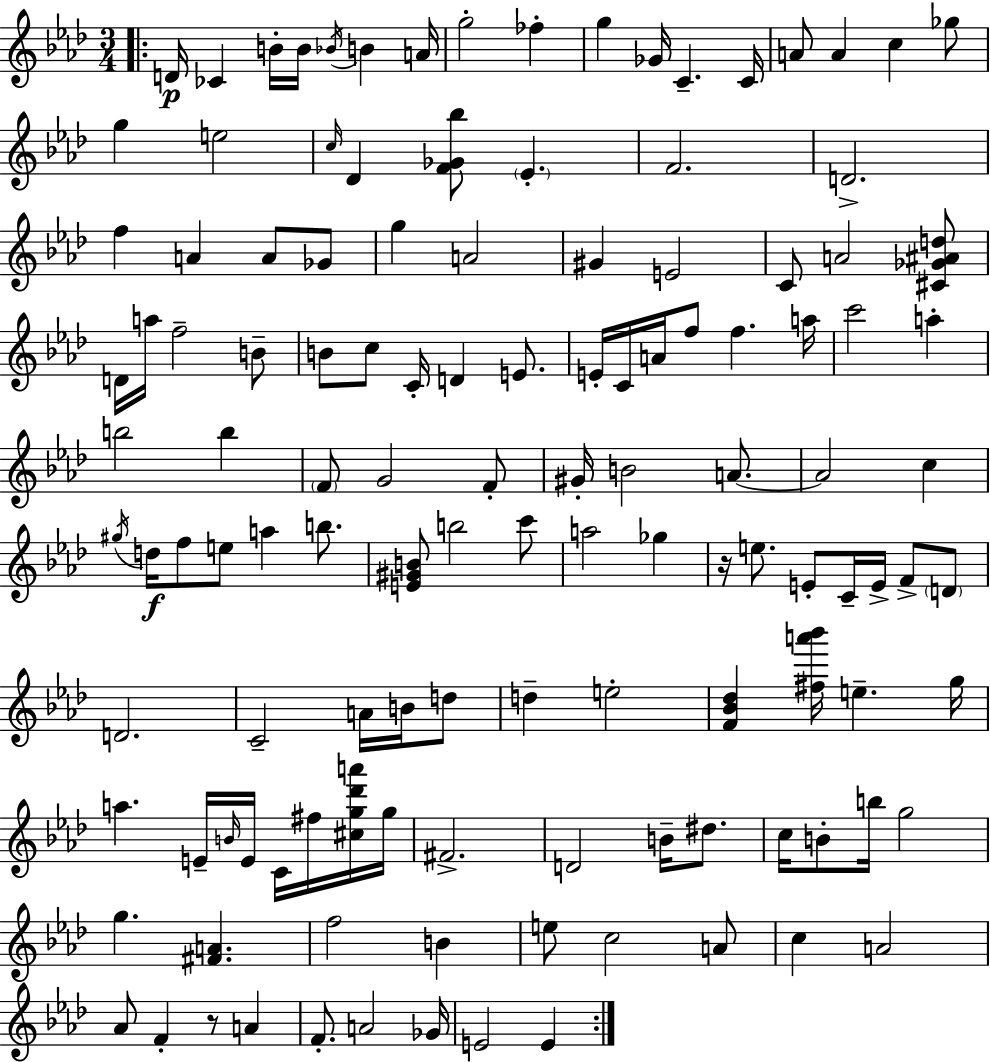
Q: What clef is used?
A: treble